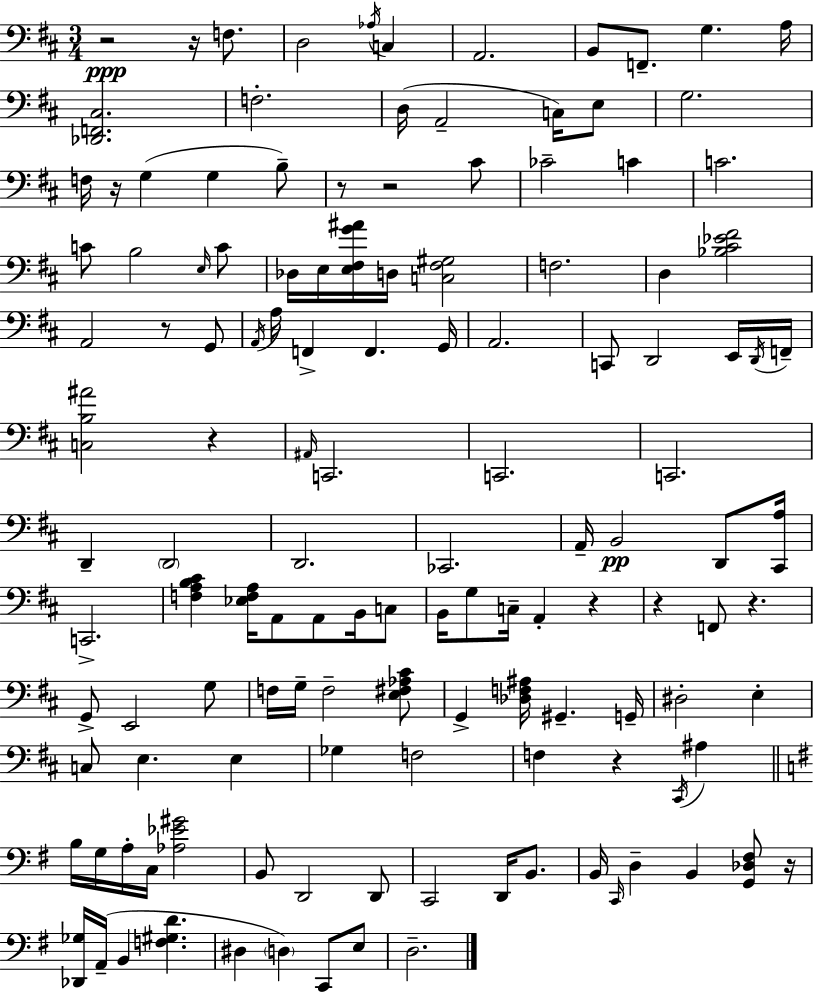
X:1
T:
M:3/4
L:1/8
K:D clef=bass
!ppp!z4 z/2 =F,3/2 | D,4 {/_A,/2} =C,2 | A,,6 | B,, !tenuto!=F,,3/2 G,3 A,/2 |
[_D,,=F,,C,]6 | .=F,6 | (D,/2 !tenuto!A,,4 =C,/2) E, | G,6 |
=F,/2 z/2 (G,2 G,2 !tenuto!B,) | z z4 C | !tenuto!_C4 =C2 | =C6 |
=C B,4 {E,/2} =C | _D,/2 E,/2 [E,F,G^A]/2 =D,/2 [=C,F,^G,]4 | =F,6 | D,2 [_B,C_EF]4 |
A,,4 z G,, | {/A,,/2} A,/2 !accent!=F,,2 =F,,3 G,,/2 | A,,6 | =C,, D,,4 E,,/2 {/D,,/2} !tenuto!=F,,/2 |
[=C,B,^A]4 z2 | {^A,,/2} =C,,6 | =C,,6 | =C,,6 |
!tenuto!D,,2 D,,4 | D,,6 | _C,,6 | !tenuto!A,,/2 !pp!B,,4 D,, [C,,A,]/2 |
!accent!=C,,6 | [=F,A,B,C]2 [_E,=F,A,]/2 A,, A,, B,,/2 =C, | B,,/2 G, !tenuto!=C,/2 .A,,2 z2 | z2 =F,, z3 |
!accent!G,, E,,4 G, | =F,/2 !tenuto!G,/2 !tenuto!=F,4 [E,^F,_A,C] | !accent!G,,2 [_D,=F,^A,]/2 !tenuto!^G,,3 !tenuto!=G,,/2 | .^D,4 .E,2 |
=C, E,3 E,2 | _G,2 =F,4 | =F,2 z2 {/C,,/2} ^A,2 ||
K:G clef=bass
B,/2 G,/2 .A,/2 C,/2 [_A,_E^G]4 | B,, D,,4 D,, | C,,4 D,,/2 B,,3/2 | B,,/2 {C,,/2} !tenuto!D,2 B,,2 [G,,_D,F,] z/2 |
[_D,,_G,]/2 (!tenuto!A,,/2 B,,2 [=F,^G,=D]3 | ^D,2 =D,2) C,, E, | !tenuto!D,6 |]